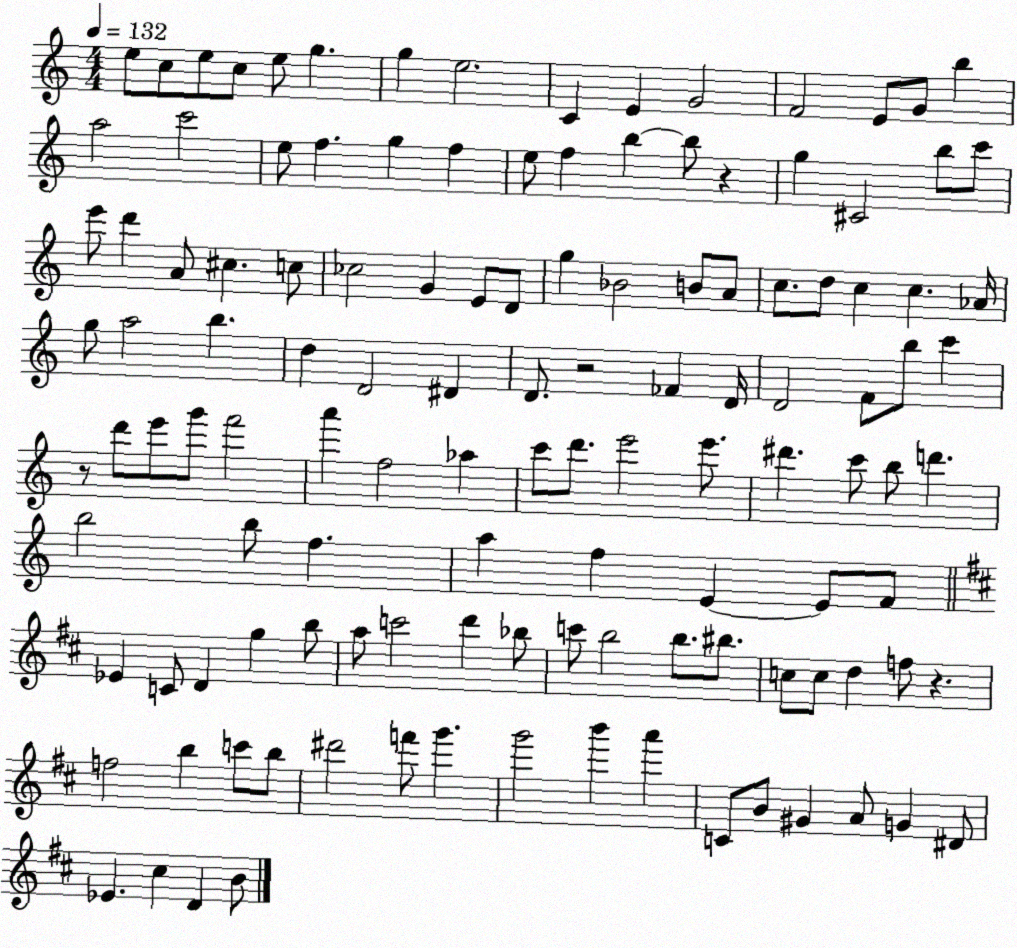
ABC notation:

X:1
T:
M:4/4
L:1/8
Q:1/4=132
K:C
e c e c e g3 | g2 e6 | C2 E2 G4 | F4 E G b2 |
a4 c'4 | e f3 g2 f2 | e f2 b2- b z2 | g2 ^C4 b =c' |
e' d'2 A ^c3 =c | _c4 G2 E D | g2 _B4 =B A | c3/2 d c2 c3 _A/2 |
g a4 b3 | d2 D4 ^D2 | D3/2 z4 _F2 D/2 | D4 F b c'2 |
z d' e' g' f'4 | a'2 f4 _a2 | c' d'3/2 e'4 e'3/2 | ^d'3 c' b =d'3 |
b4 b f3 | a2 f2 E2- E F ||
K:D
_E2 =C D2 g2 b | a =c'4 d'2 _b | =c' b4 b3/2 ^b3/2 | =c =c d2 =f z3 |
=f4 b2 =c' b | ^d'4 =f' g'3 | g'4 b'2 a'2 | =C B ^G2 A =G2 ^D |
_E3 c2 D2 B |]